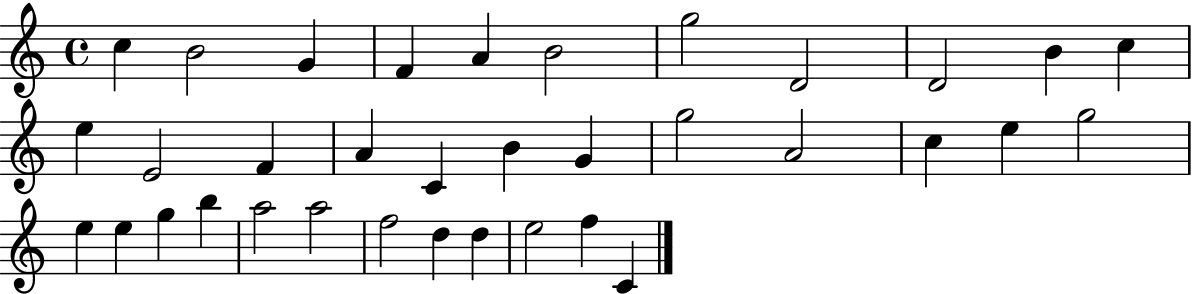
C5/q B4/h G4/q F4/q A4/q B4/h G5/h D4/h D4/h B4/q C5/q E5/q E4/h F4/q A4/q C4/q B4/q G4/q G5/h A4/h C5/q E5/q G5/h E5/q E5/q G5/q B5/q A5/h A5/h F5/h D5/q D5/q E5/h F5/q C4/q